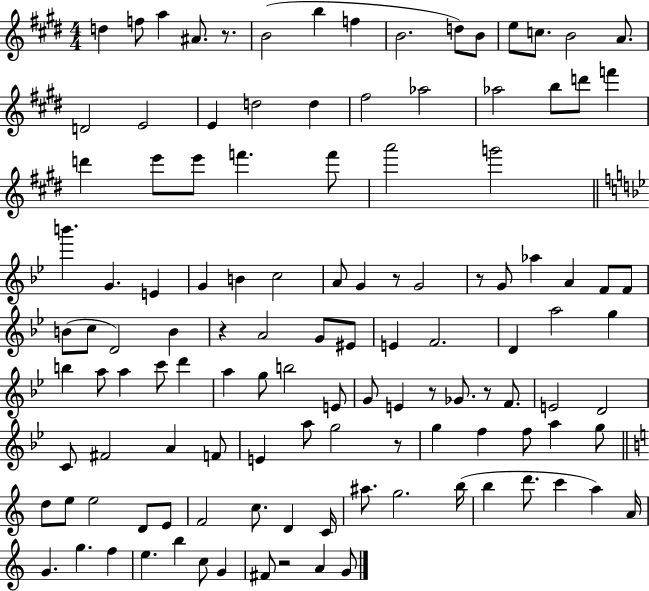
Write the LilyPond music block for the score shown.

{
  \clef treble
  \numericTimeSignature
  \time 4/4
  \key e \major
  d''4 f''8 a''4 ais'8. r8. | b'2( b''4 f''4 | b'2. d''8) b'8 | e''8 c''8. b'2 a'8. | \break d'2 e'2 | e'4 d''2 d''4 | fis''2 aes''2 | aes''2 b''8 d'''8 f'''4 | \break d'''4 e'''8 e'''8 f'''4. f'''8 | a'''2 g'''2 | \bar "||" \break \key bes \major b'''4. g'4. e'4 | g'4 b'4 c''2 | a'8 g'4 r8 g'2 | r8 g'8 aes''4 a'4 f'8 f'8 | \break b'8( c''8 d'2) b'4 | r4 a'2 g'8 eis'8 | e'4 f'2. | d'4 a''2 g''4 | \break b''4 a''8 a''4 c'''8 d'''4 | a''4 g''8 b''2 e'8 | g'8 e'4 r8 ges'8. r8 f'8. | e'2 d'2 | \break c'8 fis'2 a'4 f'8 | e'4 a''8 g''2 r8 | g''4 f''4 f''8 a''4 g''8 | \bar "||" \break \key c \major d''8 e''8 e''2 d'8 e'8 | f'2 c''8. d'4 c'16 | ais''8. g''2. b''16( | b''4 d'''8. c'''4 a''4) a'16 | \break g'4. g''4. f''4 | e''4. b''4 c''8 g'4 | fis'8 r2 a'4 g'8 | \bar "|."
}